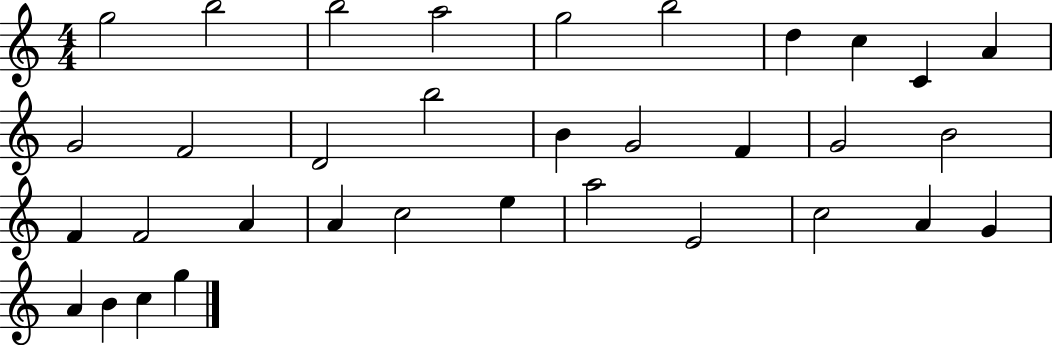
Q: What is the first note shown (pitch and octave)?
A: G5